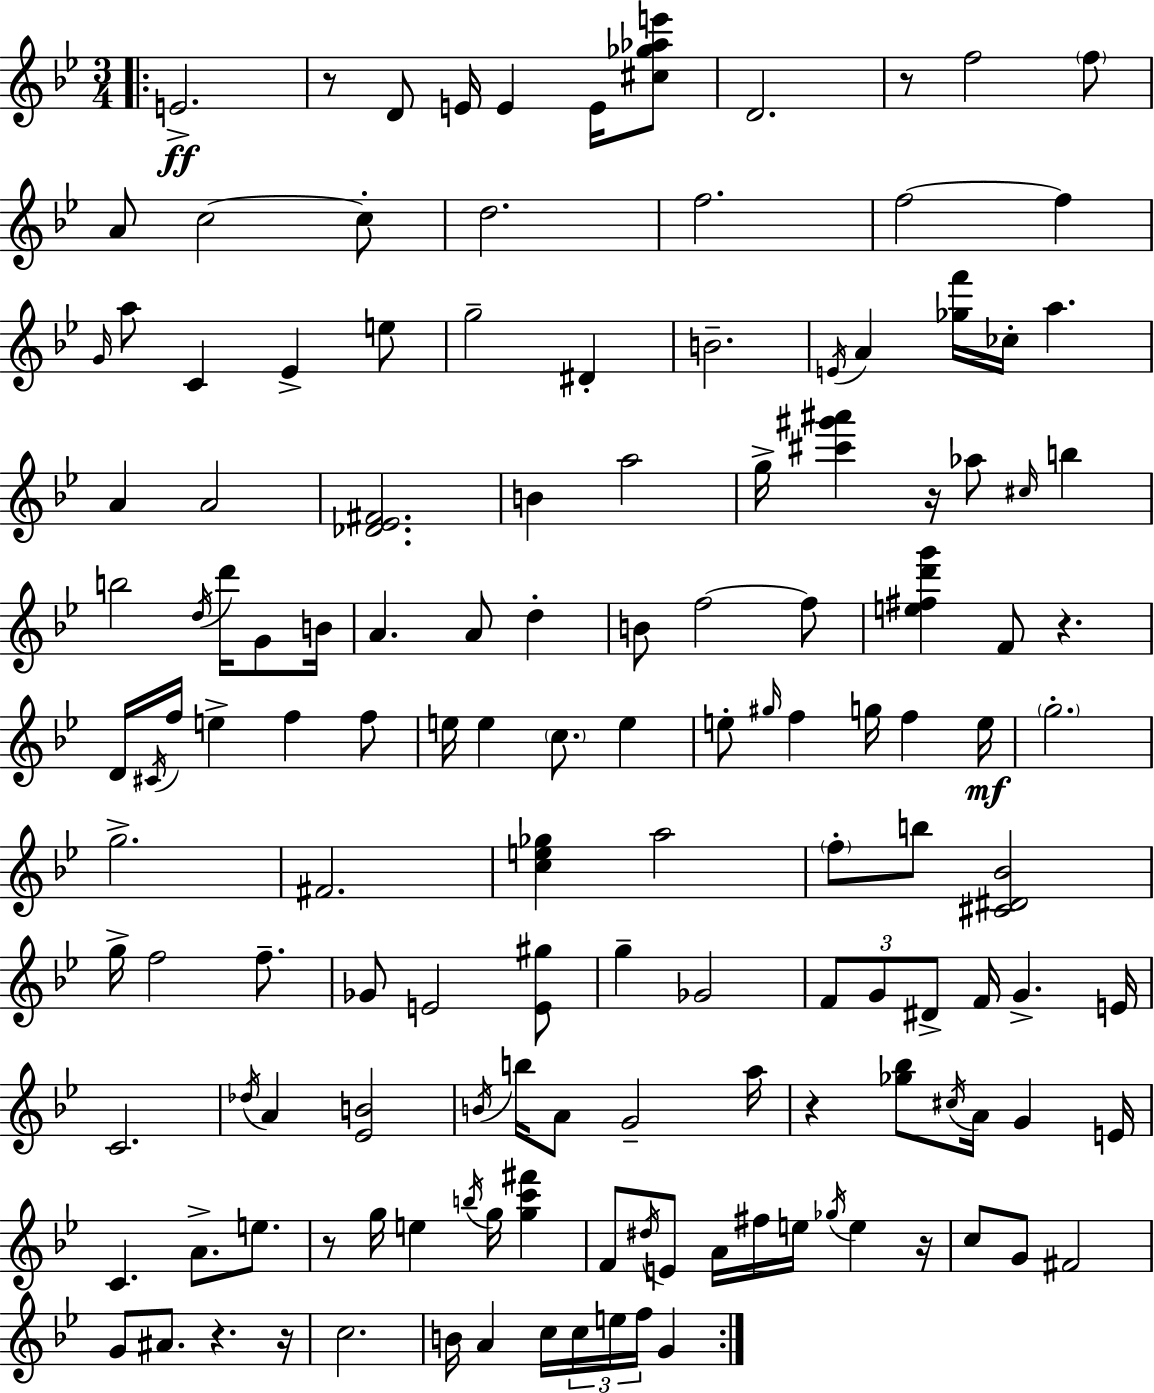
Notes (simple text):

E4/h. R/e D4/e E4/s E4/q E4/s [C#5,Gb5,Ab5,E6]/e D4/h. R/e F5/h F5/e A4/e C5/h C5/e D5/h. F5/h. F5/h F5/q {G4/s} A5/e C4/q Eb4/q E5/e G5/h D#4/q B4/h. {E4/s} A4/q [Gb5,F6]/s Cb5/s A5/q. A4/q A4/h [Db4,Eb4,F#4]/h. B4/q A5/h G5/s [C#6,G#6,A#6]/q R/s Ab5/e {C#5/s} B5/q B5/h {D5/s} D6/s G4/e B4/s A4/q. A4/e D5/q B4/e F5/h F5/e [E5,F#5,D6,G6]/q F4/e R/q. D4/s {C#4/s} F5/s E5/q F5/q F5/e E5/s E5/q C5/e. E5/q E5/e {G#5/s} F5/q G5/s F5/q E5/s G5/h. G5/h. F#4/h. [C5,E5,Gb5]/q A5/h F5/e B5/e [C#4,D#4,Bb4]/h G5/s F5/h F5/e. Gb4/e E4/h [E4,G#5]/e G5/q Gb4/h 3(F4/e G4/e D#4/e) F4/s G4/q. E4/s C4/h. {Db5/s} A4/q [Eb4,B4]/h {B4/s} B5/s A4/e G4/h A5/s R/q [Gb5,Bb5]/e {C#5/s} A4/s G4/q E4/s C4/q. A4/e. E5/e. R/e G5/s E5/q {B5/s} G5/s [G5,C6,F#6]/q F4/e {D#5/s} E4/e A4/s F#5/s E5/s {Gb5/s} E5/q R/s C5/e G4/e F#4/h G4/e A#4/e. R/q. R/s C5/h. B4/s A4/q C5/s 3(C5/s E5/s F5/s) G4/q